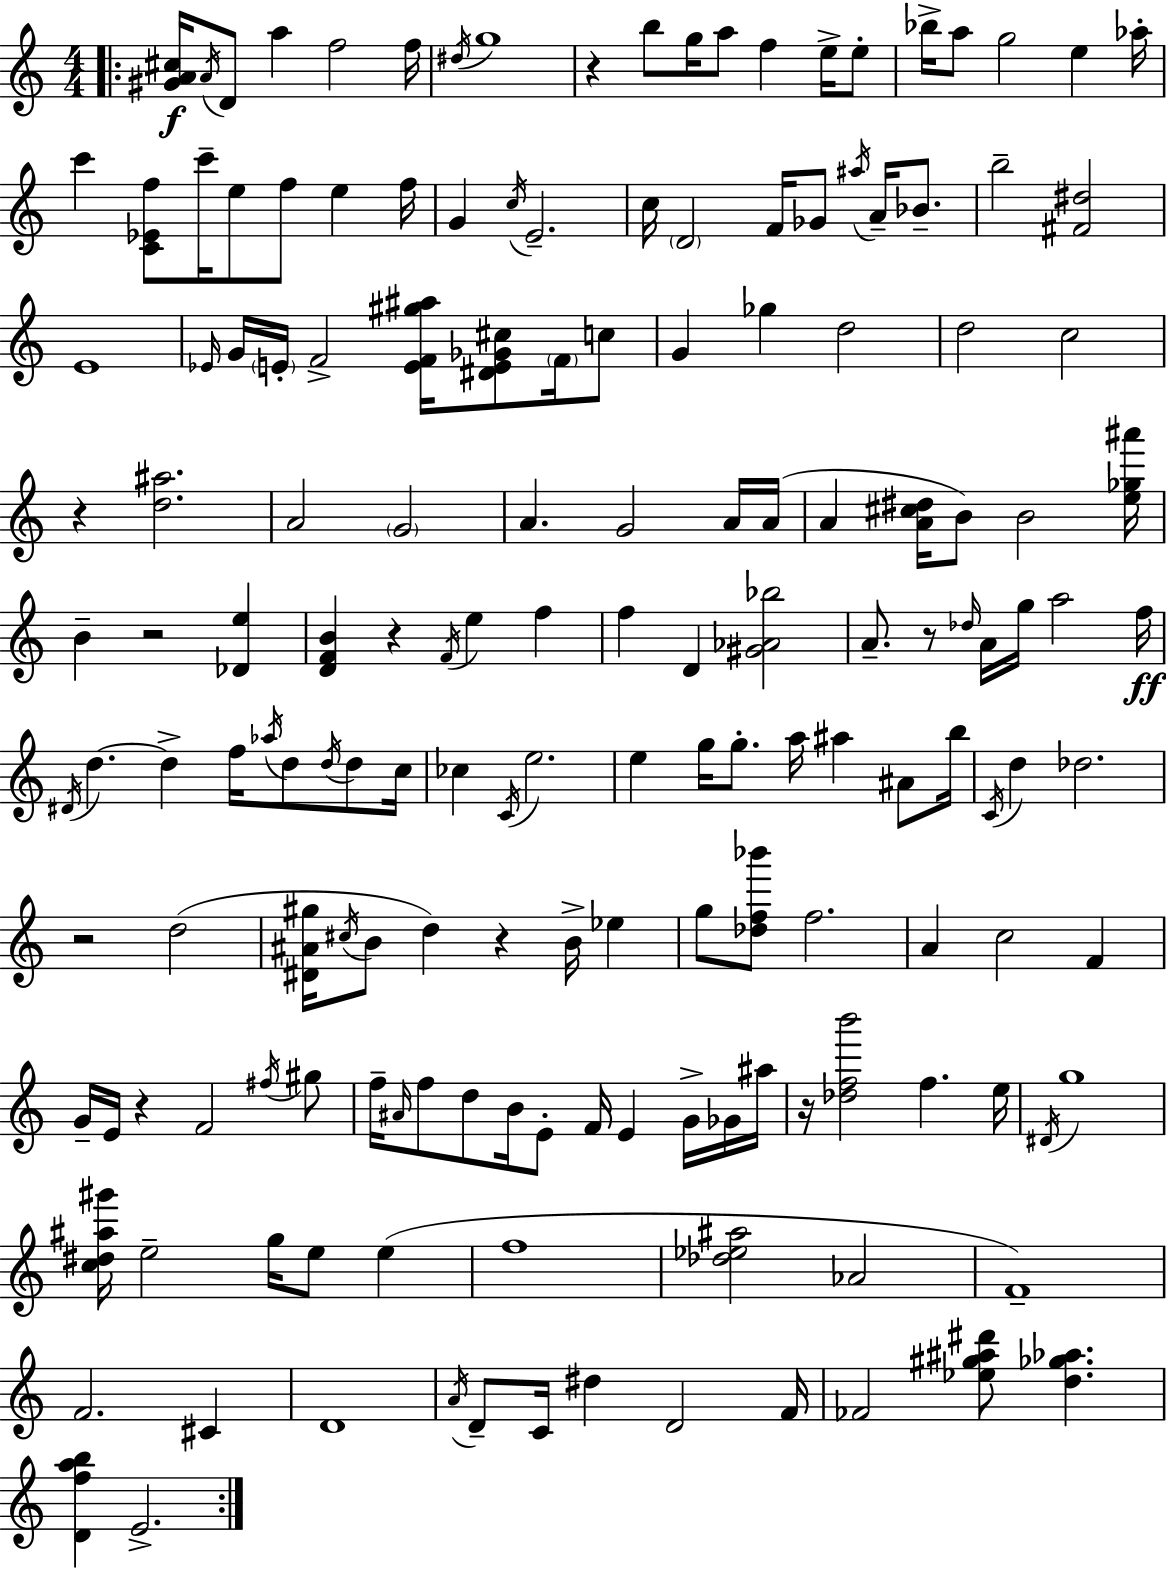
X:1
T:
M:4/4
L:1/8
K:Am
|: !f![^GA^c]/2 {/A/2} D a2 f4 f/2 | {/^d/2} g8 | z2 b g/2 a f2 !accent!e/2 .e | !accent!_b/2 a g4 e2 ._a/2 |
c'2 [C_Ef] !tenuto!c'/2 =e f =e2 f/2 | G2 {/c/2} !tenuto!E6 | c/2 D4 F/2 _G {/^a/2} !tenuto!=A/2 !tenuto!_B3/2 | !tenuto!b4 [^F^d]4 |
E8 | {_E/2} G/2 .=E/2 !accent!F4 [=EF^g^a]/2 [^D=E_G^c] F/2 =c | G2 _g2 d4 | d4 c4 |
z2 [d^a]6 | A4 G4 | A3 G4 A/2 (A/2 | A2 [A^c^d]/2 B) B4 [e_g^a']/2 |
!tenuto!B2 z4 [_De]2 | [DFB]2 z2 {/F/2} e2 f2 | f2 D2 [^G_A_b]4 | !tenuto!A3/2 z {_d/2} A/2 g/2 a4 !ff!f/2 |
{/^D/2} =d3- !accent!=d2 f/2 {/_a/2} =d {/=d/2} =d c/2 | _c2 {/=C/2} e6 | e2 g/2 .g3/2 a/2 ^a2 ^A b/2 | {/C/2} d2 _d6 |
z4 (d4 | [^D^A^g]/2 {/^c/2} B =d2) z2 !accent!B/2 _e2 | g [_df_b'] f6 | A2 c4 F2 |
!tenuto!G/2 E/2 z2 F4 {/^f/2} ^g | !tenuto!f/2 {^A/2} f d B/2 .E F/2 E2 !accent!G/2 _G/2 ^a/2 | z/2 [_dfb']4 f3 e/2 | {/^D/2} g8 |
[c^d^a^g']/2 !tenuto!e4 =g/2 e (e2 | f8 | [_d_e^a]4 _A4 | !tenuto!F8) |
F6 ^C2 | D8 | {/A/2} !tenuto!D C/2 ^d2 =D4 F/2 | _F4 [_e^g^a^d'] [=d_g_a]3 |
[Dfab]2 !accent!E6 :|